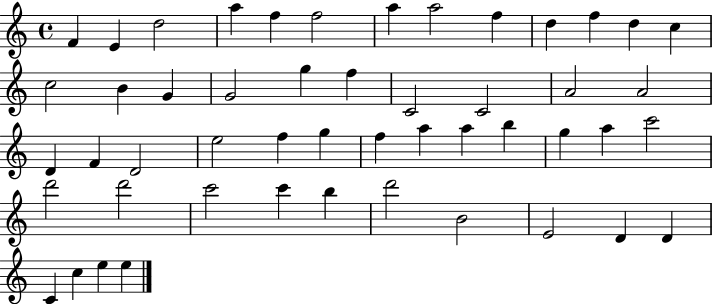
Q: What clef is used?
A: treble